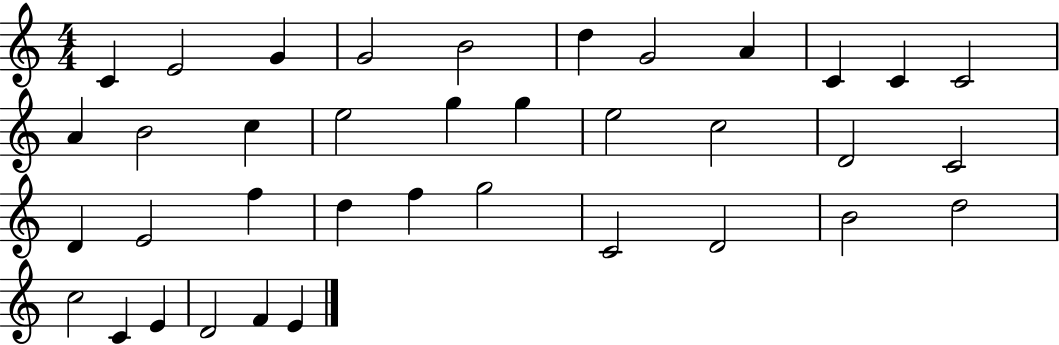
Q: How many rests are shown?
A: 0